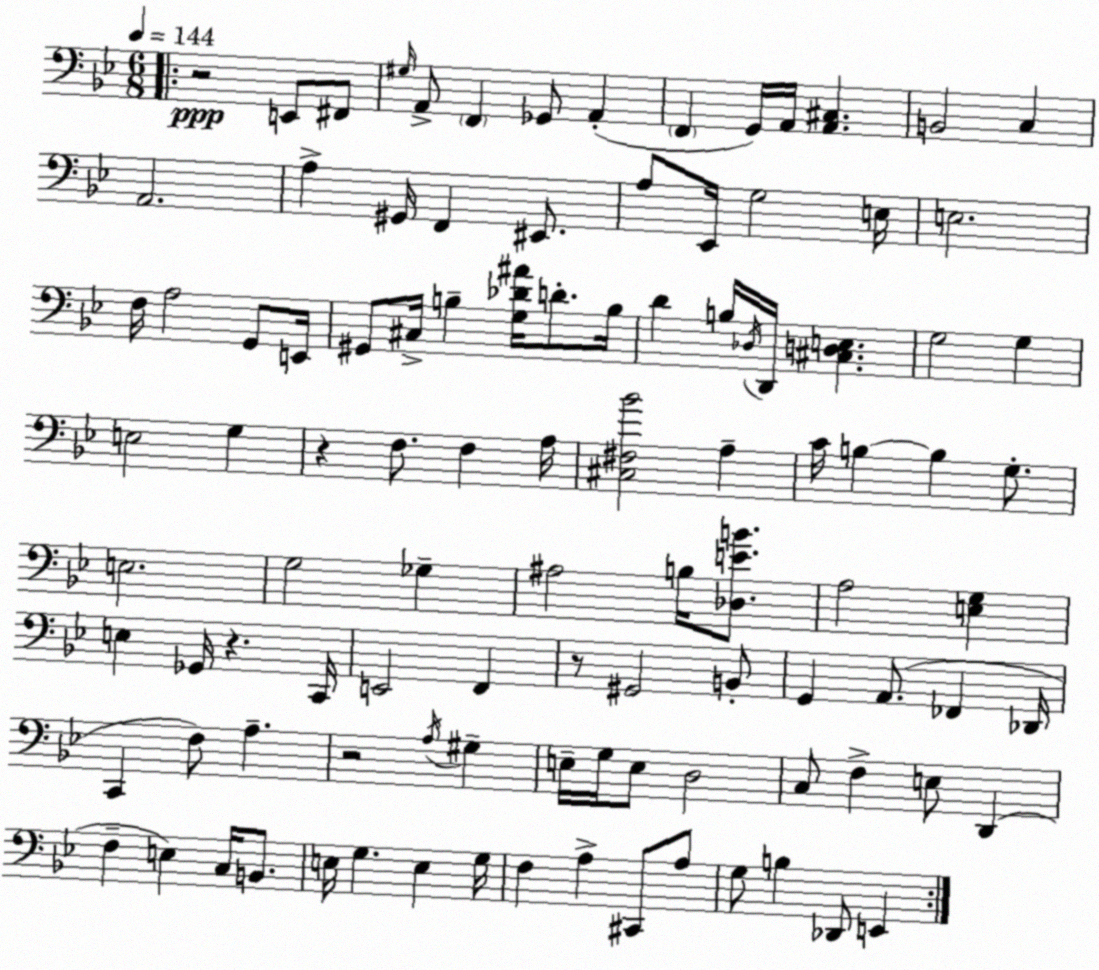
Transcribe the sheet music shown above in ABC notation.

X:1
T:
M:6/8
L:1/8
Q:1/4=144
K:Gm clef=bass
|: !ppp!z4 =E,, ^F,, | {^G,/2} !accent!A,, F,,2 _G,, (.A,,2 | F,,2 G,,/2) A,,/2 [A,,^C,]3 | =B,,4 C,2 |
A,,6 | !accent!A,2 ^G,,/2 F,,2 ^E,,3/2 | A, E,,/2 G,4 =E,/2 | =E,6 |
F,/2 A,4 G,, =E,,/2 | ^G,, !accent!^C,/2 !tenuto!=B,2 [=G,_D^A]/2 .=D3/2 =B,/2 | D2 =B,/2 {/_D,/2} =D,,/2 [^C,=D,=E,]3 | G,4 G,2 |
=E,4 G,2 | z2 F,3/2 F,2 A,/2 | [^C,^F,B]4 !tenuto!A,2 | C/2 =B,2- =B,2 .G,3/2 |
=E,6 | G,4 !tenuto!_G,2 | ^A,4 =B,/2 [_D,=E=B]3/2 | A,4 [=E,G,]2 |
=E,2 _G,,/2 z3 C,,/2 | =E,,4 F,,2 | z ^G,,4 .=B,, | G,,2 (A,,3/2 _F,,2 _D,,/2 |
C,,2 F,) !tenuto!A,3 | z4 {/A,/2} !tenuto!^G,2 | !tenuto!=E,/2 G,/2 =E, D,4 | C, !accent!F,2 =E, (D,,2 |
!tenuto!F,2 =E,2) C,/2 =B,,3/2 | =E,/2 G,3 =E,2 G,/2 | F,2 !accent!A,2 ^C,, A, | G, =B,2 _D,, =E,,2 :|